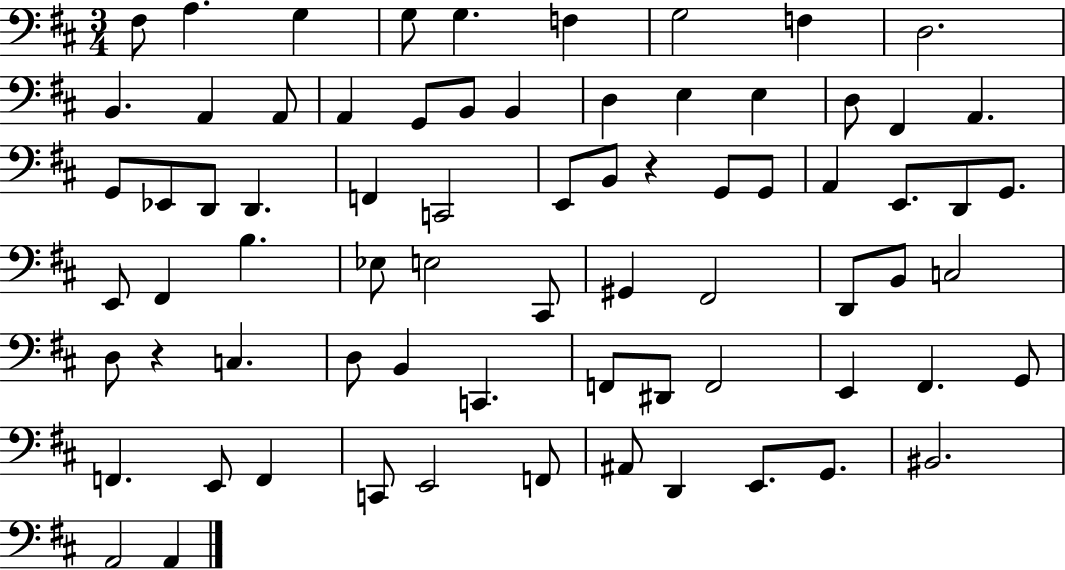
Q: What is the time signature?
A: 3/4